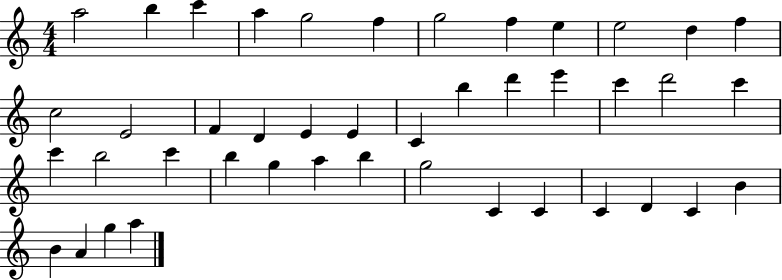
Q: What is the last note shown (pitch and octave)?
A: A5